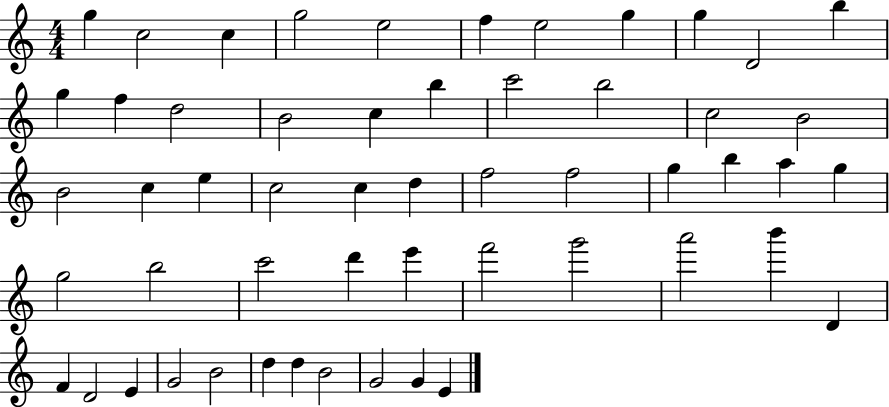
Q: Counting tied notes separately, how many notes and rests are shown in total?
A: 54